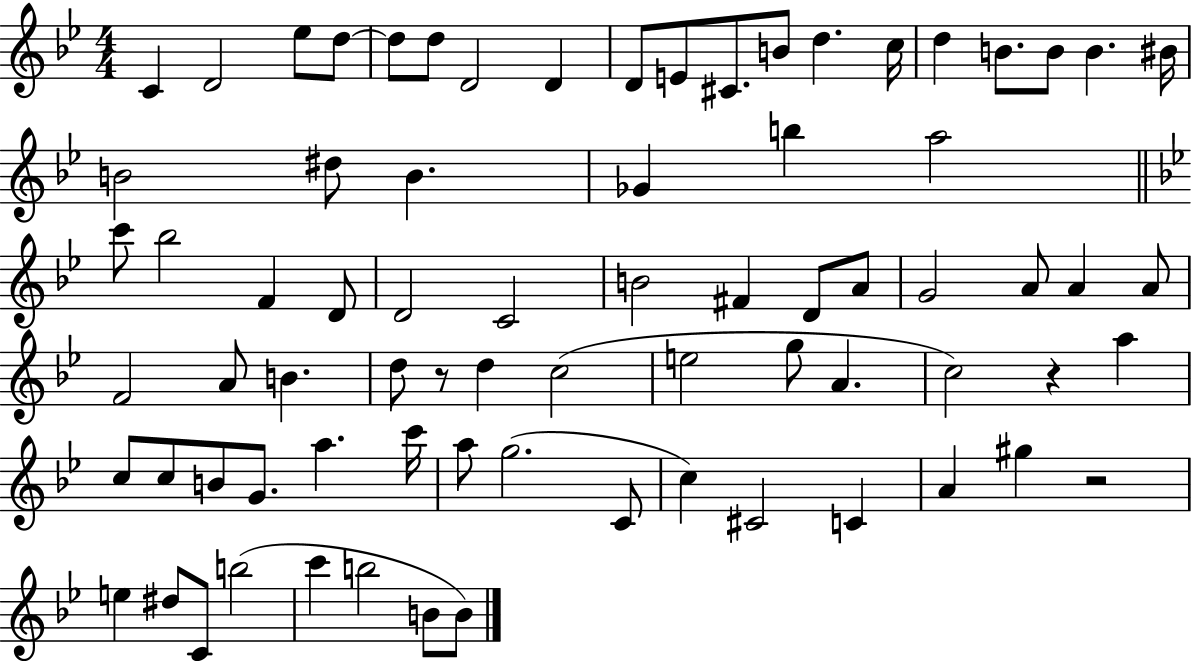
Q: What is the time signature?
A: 4/4